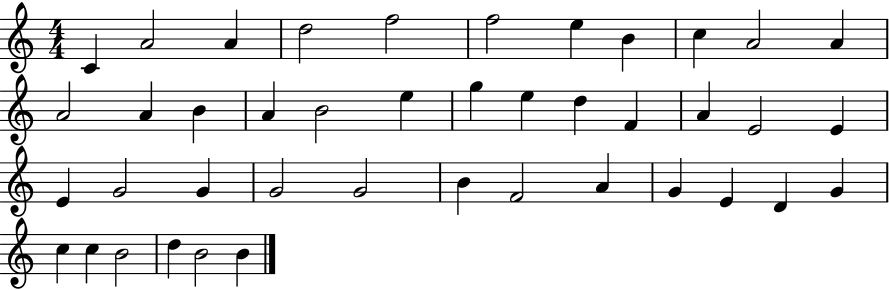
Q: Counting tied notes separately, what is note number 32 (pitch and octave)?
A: A4